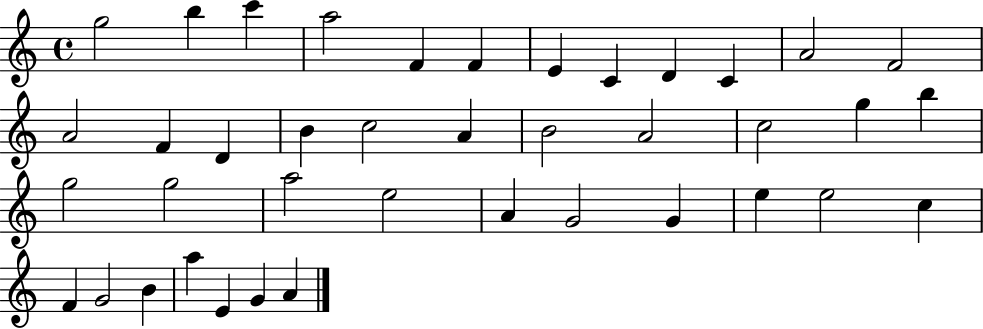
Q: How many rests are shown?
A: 0